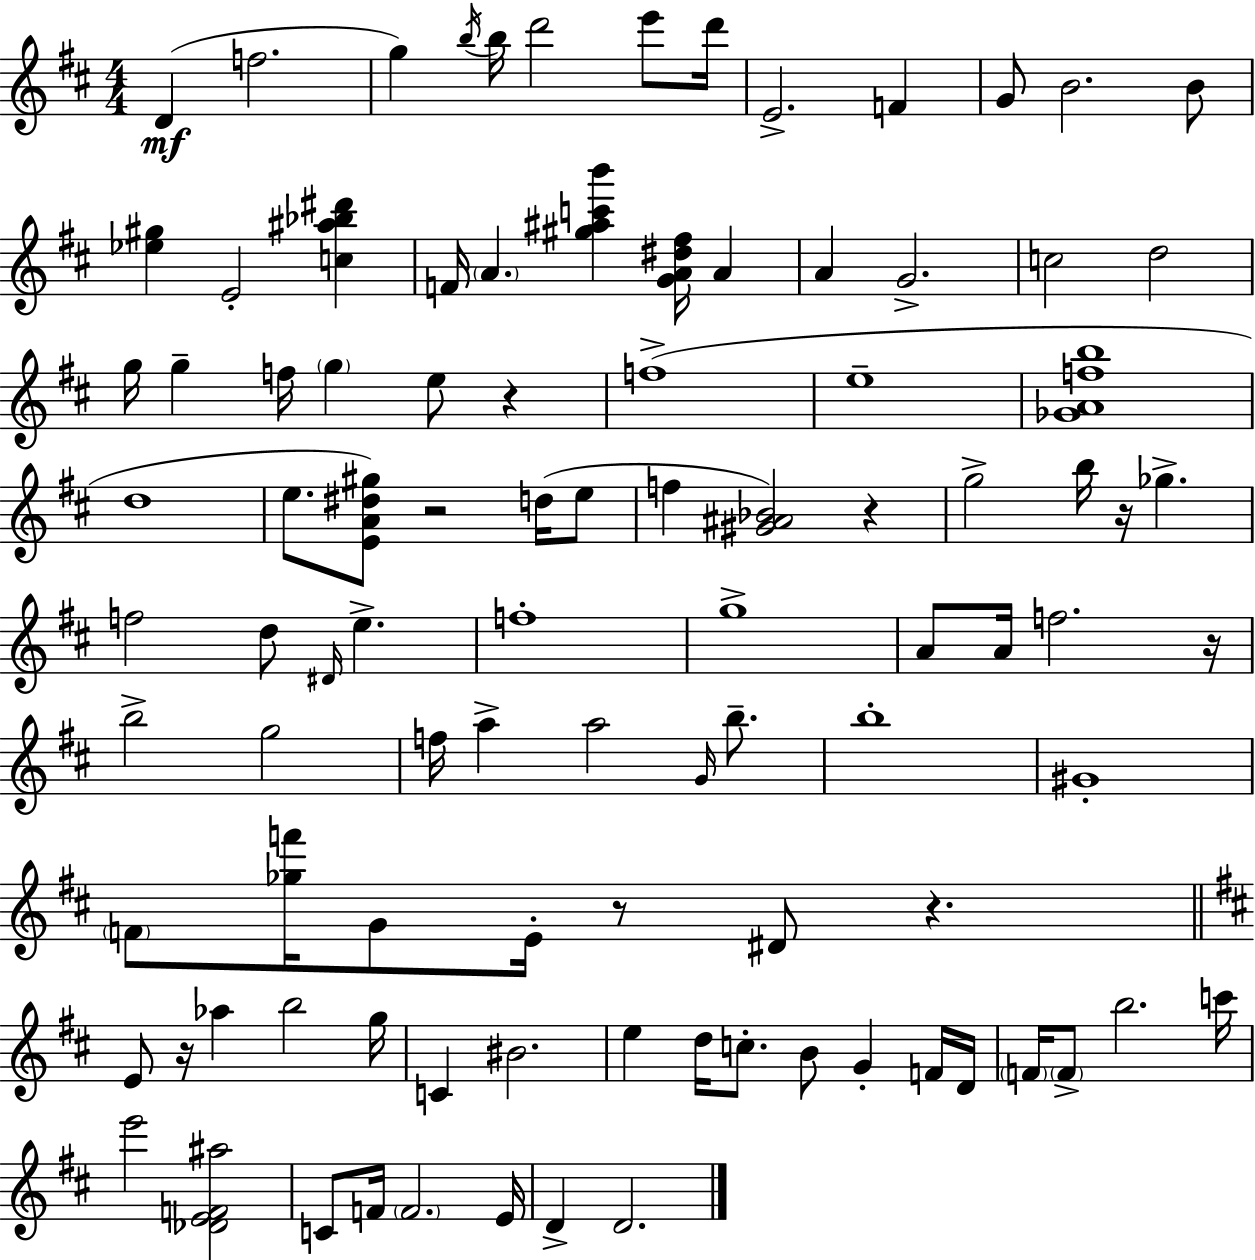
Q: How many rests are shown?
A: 8